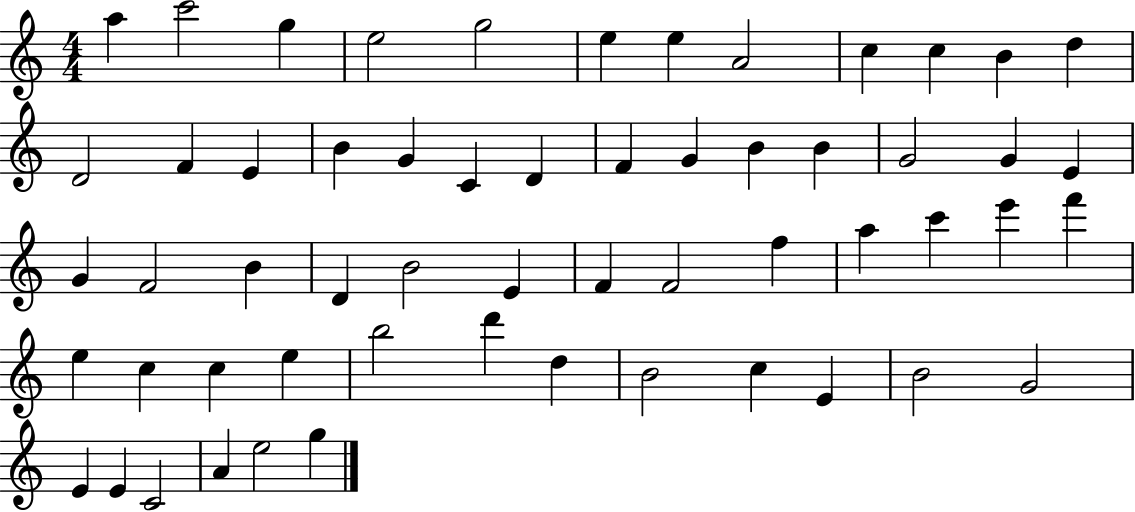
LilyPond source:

{
  \clef treble
  \numericTimeSignature
  \time 4/4
  \key c \major
  a''4 c'''2 g''4 | e''2 g''2 | e''4 e''4 a'2 | c''4 c''4 b'4 d''4 | \break d'2 f'4 e'4 | b'4 g'4 c'4 d'4 | f'4 g'4 b'4 b'4 | g'2 g'4 e'4 | \break g'4 f'2 b'4 | d'4 b'2 e'4 | f'4 f'2 f''4 | a''4 c'''4 e'''4 f'''4 | \break e''4 c''4 c''4 e''4 | b''2 d'''4 d''4 | b'2 c''4 e'4 | b'2 g'2 | \break e'4 e'4 c'2 | a'4 e''2 g''4 | \bar "|."
}